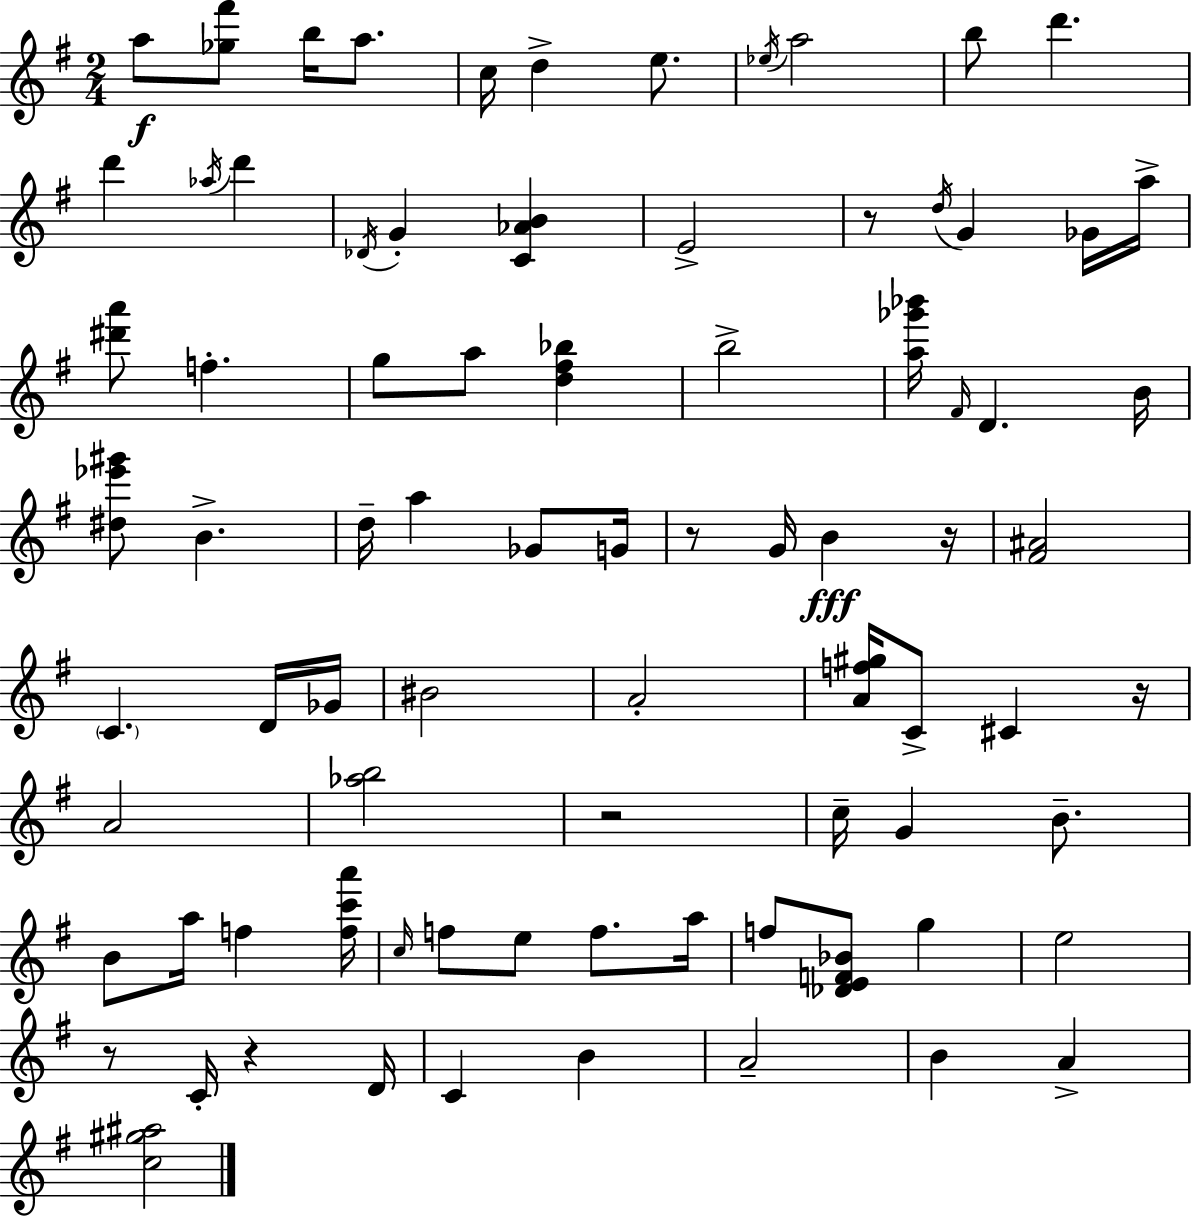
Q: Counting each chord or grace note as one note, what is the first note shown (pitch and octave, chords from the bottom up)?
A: A5